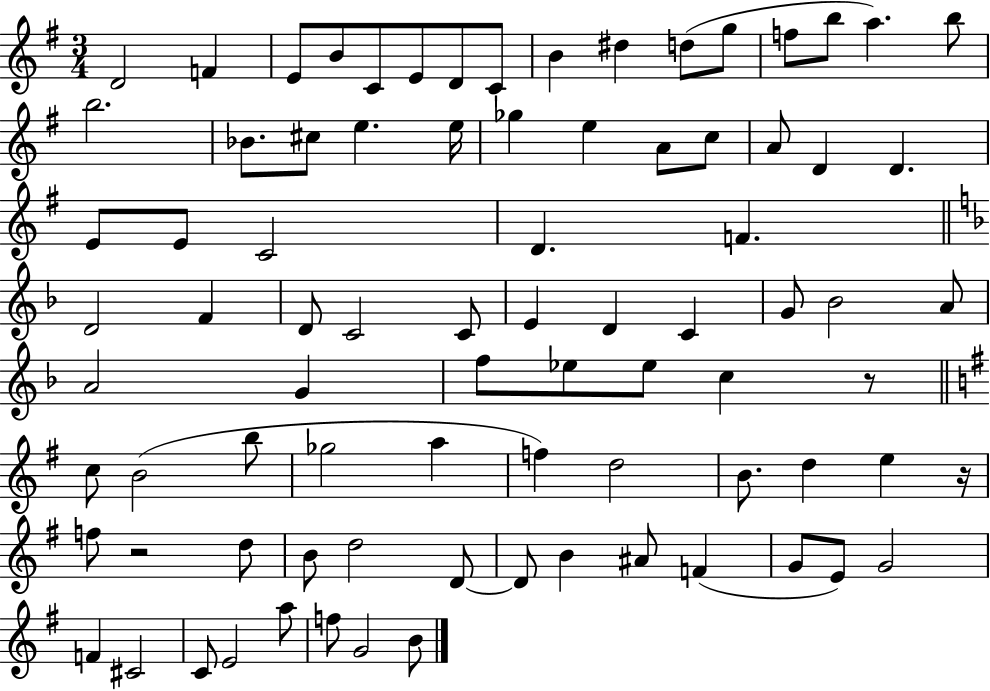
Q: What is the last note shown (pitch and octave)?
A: B4